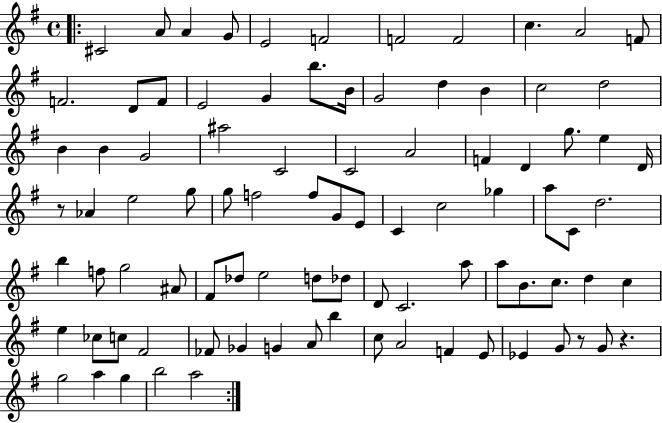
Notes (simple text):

C#4/h A4/e A4/q G4/e E4/h F4/h F4/h F4/h C5/q. A4/h F4/e F4/h. D4/e F4/e E4/h G4/q B5/e. B4/s G4/h D5/q B4/q C5/h D5/h B4/q B4/q G4/h A#5/h C4/h C4/h A4/h F4/q D4/q G5/e. E5/q D4/s R/e Ab4/q E5/h G5/e G5/e F5/h F5/e G4/e E4/e C4/q C5/h Gb5/q A5/e C4/e D5/h. B5/q F5/e G5/h A#4/e F#4/e Db5/e E5/h D5/e Db5/e D4/e C4/h. A5/e A5/e B4/e. C5/e. D5/q C5/q E5/q Cb5/e C5/e F#4/h Fb4/e Gb4/q G4/q A4/e B5/q C5/e A4/h F4/q E4/e Eb4/q G4/e R/e G4/e R/q. G5/h A5/q G5/q B5/h A5/h